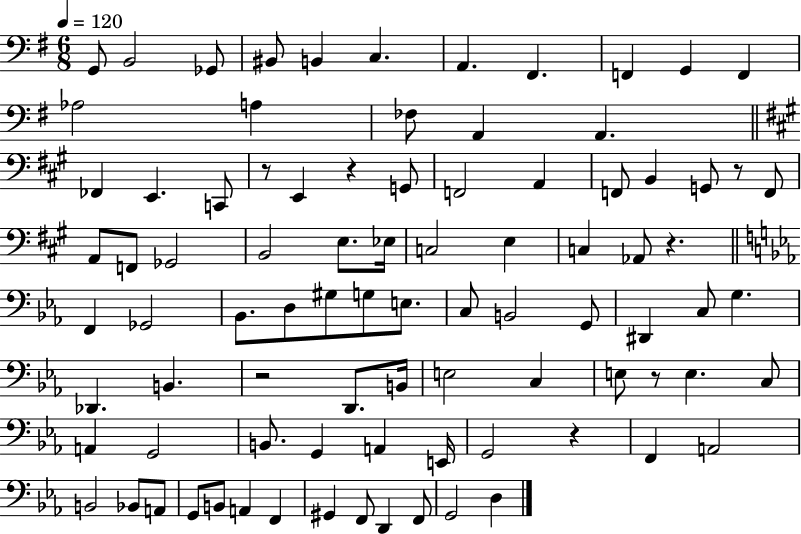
G2/e B2/h Gb2/e B#2/e B2/q C3/q. A2/q. F#2/q. F2/q G2/q F2/q Ab3/h A3/q Fb3/e A2/q A2/q. Fb2/q E2/q. C2/e R/e E2/q R/q G2/e F2/h A2/q F2/e B2/q G2/e R/e F2/e A2/e F2/e Gb2/h B2/h E3/e. Eb3/s C3/h E3/q C3/q Ab2/e R/q. F2/q Gb2/h Bb2/e. D3/e G#3/e G3/e E3/e. C3/e B2/h G2/e D#2/q C3/e G3/q. Db2/q. B2/q. R/h D2/e. B2/s E3/h C3/q E3/e R/e E3/q. C3/e A2/q G2/h B2/e. G2/q A2/q E2/s G2/h R/q F2/q A2/h B2/h Bb2/e A2/e G2/e B2/e A2/q F2/q G#2/q F2/e D2/q F2/e G2/h D3/q